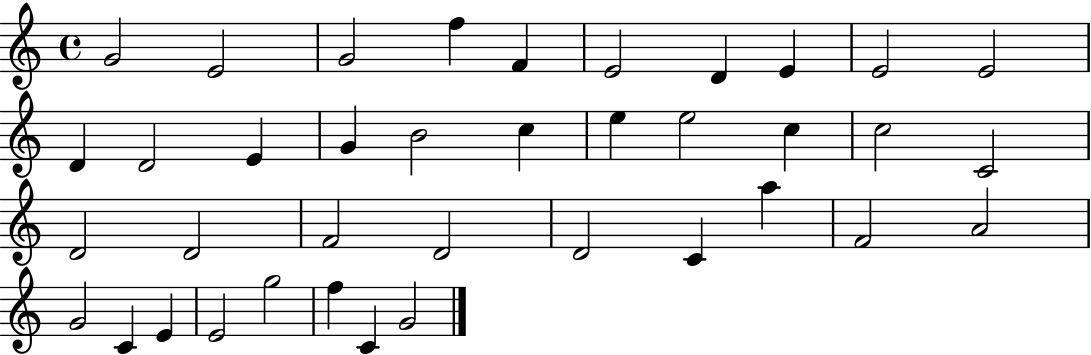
G4/h E4/h G4/h F5/q F4/q E4/h D4/q E4/q E4/h E4/h D4/q D4/h E4/q G4/q B4/h C5/q E5/q E5/h C5/q C5/h C4/h D4/h D4/h F4/h D4/h D4/h C4/q A5/q F4/h A4/h G4/h C4/q E4/q E4/h G5/h F5/q C4/q G4/h